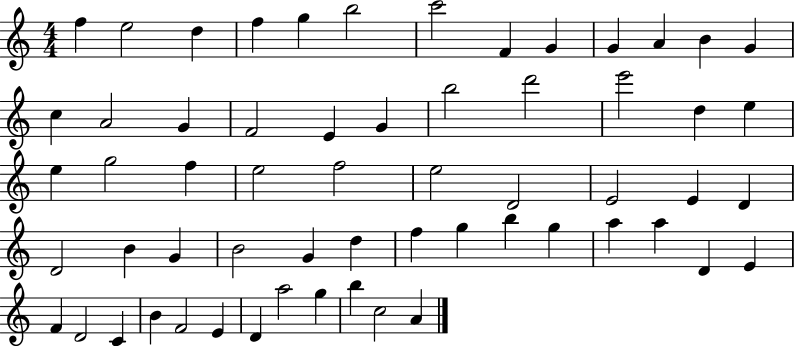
F5/q E5/h D5/q F5/q G5/q B5/h C6/h F4/q G4/q G4/q A4/q B4/q G4/q C5/q A4/h G4/q F4/h E4/q G4/q B5/h D6/h E6/h D5/q E5/q E5/q G5/h F5/q E5/h F5/h E5/h D4/h E4/h E4/q D4/q D4/h B4/q G4/q B4/h G4/q D5/q F5/q G5/q B5/q G5/q A5/q A5/q D4/q E4/q F4/q D4/h C4/q B4/q F4/h E4/q D4/q A5/h G5/q B5/q C5/h A4/q